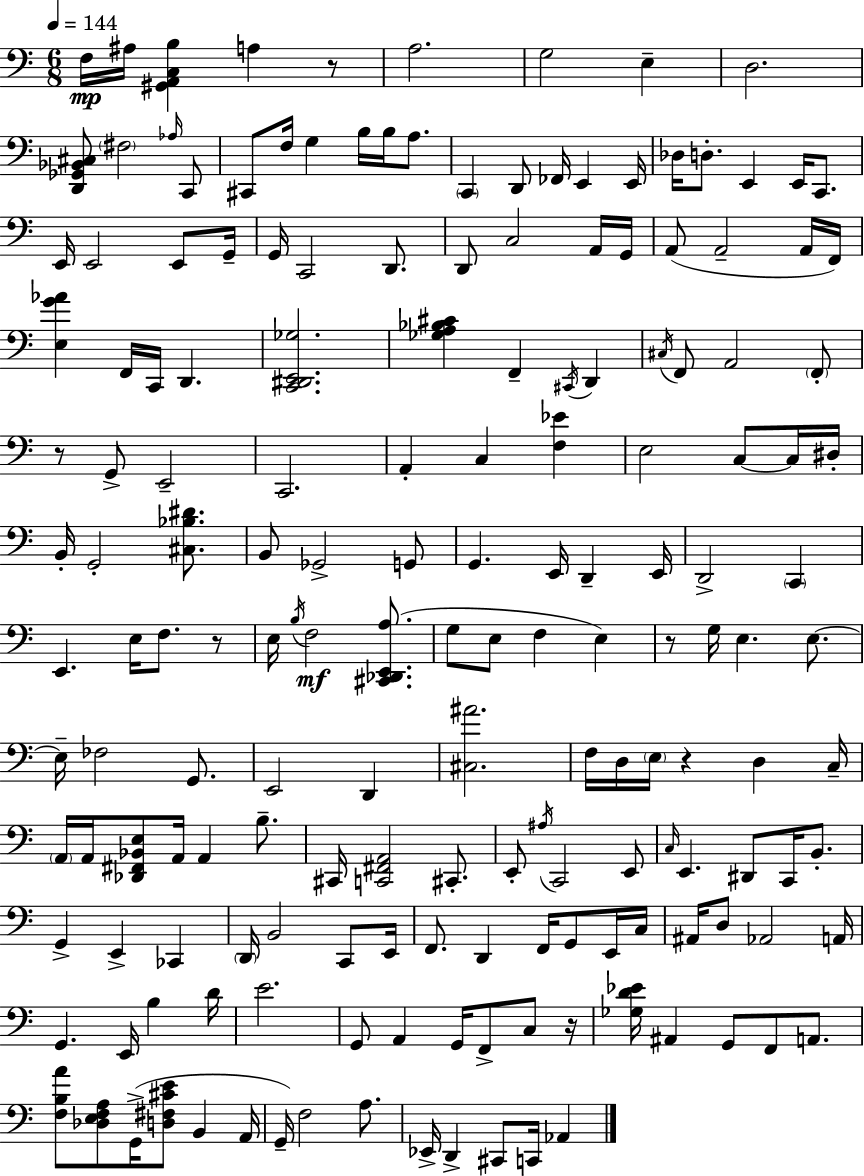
F3/s A#3/s [G#2,A2,C3,B3]/q A3/q R/e A3/h. G3/h E3/q D3/h. [D2,Gb2,Bb2,C#3]/e F#3/h {Ab3/s} C2/e C#2/e F3/s G3/q B3/s B3/s A3/e. C2/q D2/e Fb2/s E2/q E2/s Db3/s D3/e. E2/q E2/s C2/e. E2/s E2/h E2/e G2/s G2/s C2/h D2/e. D2/e C3/h A2/s G2/s A2/e A2/h A2/s F2/s [E3,G4,Ab4]/q F2/s C2/s D2/q. [C2,D#2,E2,Gb3]/h. [Gb3,A3,Bb3,C#4]/q F2/q {C#2/s} D2/q {C#3/s} F2/e A2/h F2/e R/e G2/e E2/h C2/h. A2/q C3/q [F3,Eb4]/q E3/h C3/e C3/s D#3/s B2/s G2/h [C#3,Bb3,D#4]/e. B2/e Gb2/h G2/e G2/q. E2/s D2/q E2/s D2/h C2/q E2/q. E3/s F3/e. R/e E3/s {B3/s} F3/h [C#2,Db2,E2,A3]/e. G3/e E3/e F3/q E3/q R/e G3/s E3/q. E3/e. E3/s Fb3/h G2/e. E2/h D2/q [C#3,A#4]/h. F3/s D3/s E3/s R/q D3/q C3/s A2/s A2/s [Db2,F#2,Bb2,E3]/e A2/s A2/q B3/e. C#2/s [C2,F#2,A2]/h C#2/e. E2/e {A#3/s} C2/h E2/e {C3/s} E2/q. D#2/e C2/s B2/e. G2/q E2/q Cb2/q D2/s B2/h C2/e E2/s F2/e. D2/q F2/s G2/e E2/s C3/s A#2/s D3/e Ab2/h A2/s G2/q. E2/s B3/q D4/s E4/h. G2/e A2/q G2/s F2/e C3/e R/s [Gb3,D4,Eb4]/s A#2/q G2/e F2/e A2/e. [F3,B3,A4]/e [Db3,E3,F3,A3]/e G2/s [D3,F#3,C#4,E4]/e B2/q A2/s G2/s F3/h A3/e. Eb2/s D2/q C#2/e C2/s Ab2/q